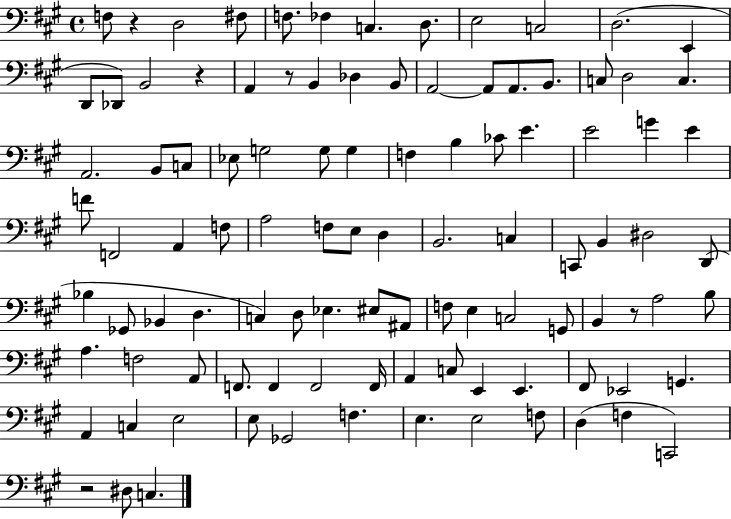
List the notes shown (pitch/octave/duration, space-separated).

F3/e R/q D3/h F#3/e F3/e. Fb3/q C3/q. D3/e. E3/h C3/h D3/h. E2/q D2/e Db2/e B2/h R/q A2/q R/e B2/q Db3/q B2/e A2/h A2/e A2/e. B2/e. C3/e D3/h C3/q. A2/h. B2/e C3/e Eb3/e G3/h G3/e G3/q F3/q B3/q Cb4/e E4/q. E4/h G4/q E4/q F4/e F2/h A2/q F3/e A3/h F3/e E3/e D3/q B2/h. C3/q C2/e B2/q D#3/h D2/e Bb3/q Gb2/e Bb2/q D3/q. C3/q D3/e Eb3/q. E#3/e A#2/e F3/e E3/q C3/h G2/e B2/q R/e A3/h B3/e A3/q. F3/h A2/e F2/e. F2/q F2/h F2/s A2/q C3/e E2/q E2/q. F#2/e Eb2/h G2/q. A2/q C3/q E3/h E3/e Gb2/h F3/q. E3/q. E3/h F3/e D3/q F3/q C2/h R/h D#3/e C3/q.